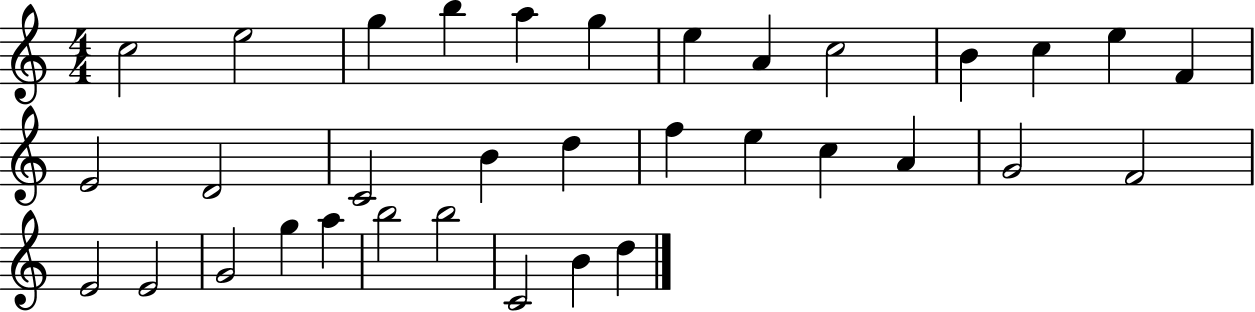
{
  \clef treble
  \numericTimeSignature
  \time 4/4
  \key c \major
  c''2 e''2 | g''4 b''4 a''4 g''4 | e''4 a'4 c''2 | b'4 c''4 e''4 f'4 | \break e'2 d'2 | c'2 b'4 d''4 | f''4 e''4 c''4 a'4 | g'2 f'2 | \break e'2 e'2 | g'2 g''4 a''4 | b''2 b''2 | c'2 b'4 d''4 | \break \bar "|."
}